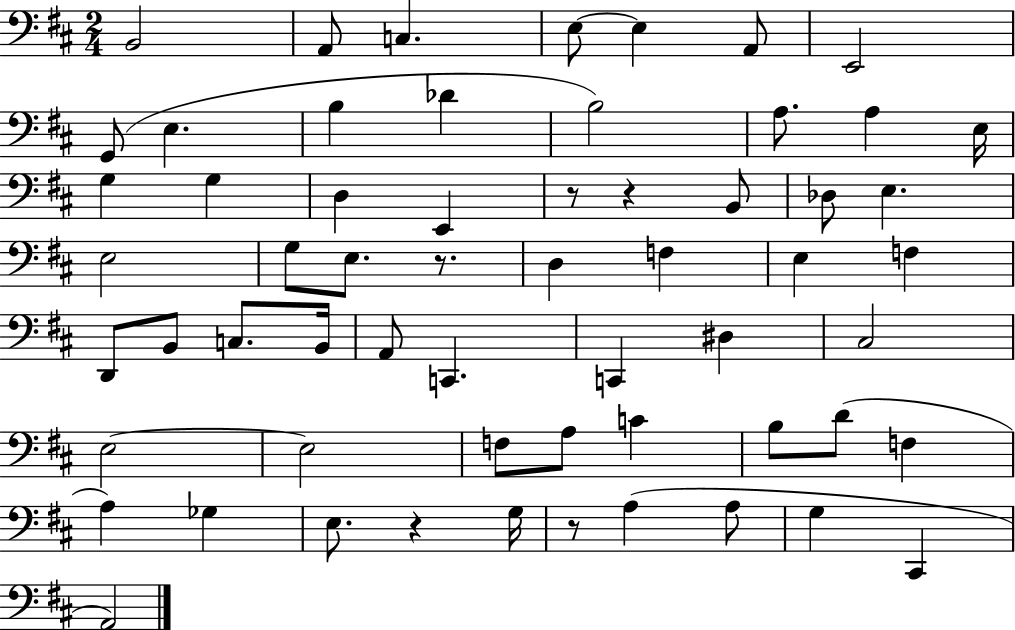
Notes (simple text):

B2/h A2/e C3/q. E3/e E3/q A2/e E2/h G2/e E3/q. B3/q Db4/q B3/h A3/e. A3/q E3/s G3/q G3/q D3/q E2/q R/e R/q B2/e Db3/e E3/q. E3/h G3/e E3/e. R/e. D3/q F3/q E3/q F3/q D2/e B2/e C3/e. B2/s A2/e C2/q. C2/q D#3/q C#3/h E3/h E3/h F3/e A3/e C4/q B3/e D4/e F3/q A3/q Gb3/q E3/e. R/q G3/s R/e A3/q A3/e G3/q C#2/q A2/h